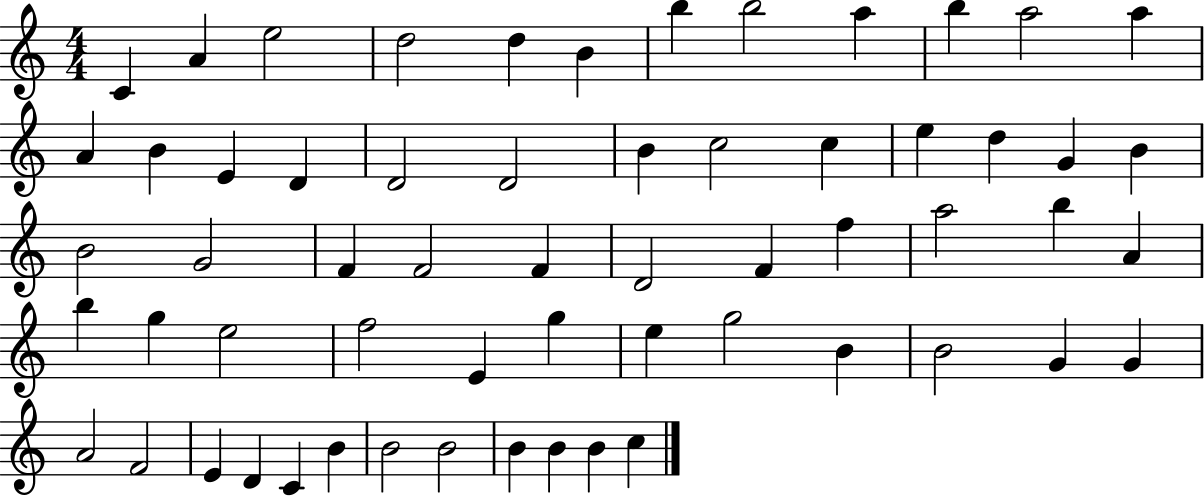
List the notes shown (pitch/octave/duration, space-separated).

C4/q A4/q E5/h D5/h D5/q B4/q B5/q B5/h A5/q B5/q A5/h A5/q A4/q B4/q E4/q D4/q D4/h D4/h B4/q C5/h C5/q E5/q D5/q G4/q B4/q B4/h G4/h F4/q F4/h F4/q D4/h F4/q F5/q A5/h B5/q A4/q B5/q G5/q E5/h F5/h E4/q G5/q E5/q G5/h B4/q B4/h G4/q G4/q A4/h F4/h E4/q D4/q C4/q B4/q B4/h B4/h B4/q B4/q B4/q C5/q